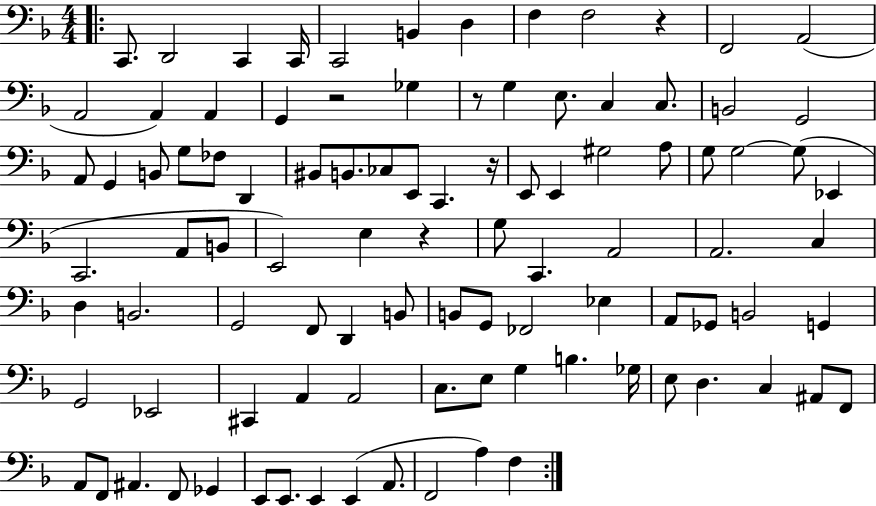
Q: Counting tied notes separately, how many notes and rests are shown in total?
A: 98